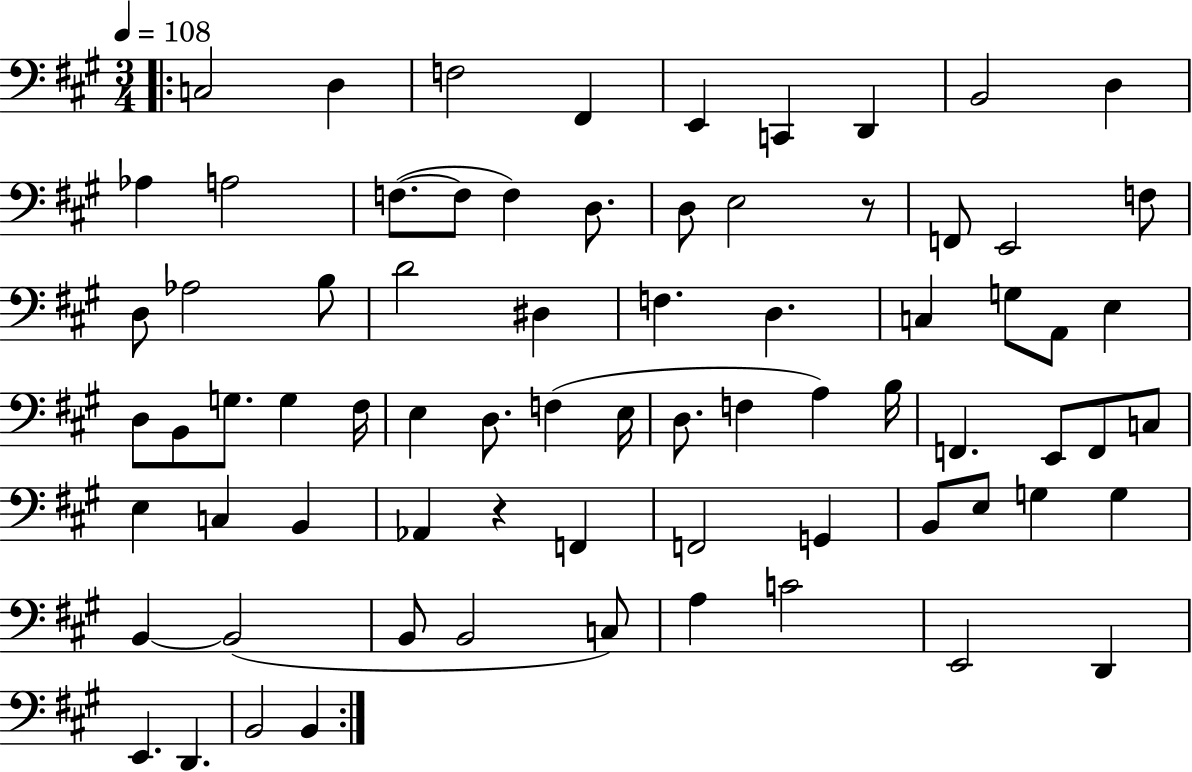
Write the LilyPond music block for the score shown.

{
  \clef bass
  \numericTimeSignature
  \time 3/4
  \key a \major
  \tempo 4 = 108
  \repeat volta 2 { \bar ".|:" c2 d4 | f2 fis,4 | e,4 c,4 d,4 | b,2 d4 | \break aes4 a2 | f8.~( f8 f4) d8. | d8 e2 r8 | f,8 e,2 f8 | \break d8 aes2 b8 | d'2 dis4 | f4. d4. | c4 g8 a,8 e4 | \break d8 b,8 g8. g4 fis16 | e4 d8. f4( e16 | d8. f4 a4) b16 | f,4. e,8 f,8 c8 | \break e4 c4 b,4 | aes,4 r4 f,4 | f,2 g,4 | b,8 e8 g4 g4 | \break b,4~ b,2( | b,8 b,2 c8) | a4 c'2 | e,2 d,4 | \break e,4. d,4. | b,2 b,4 | }
}